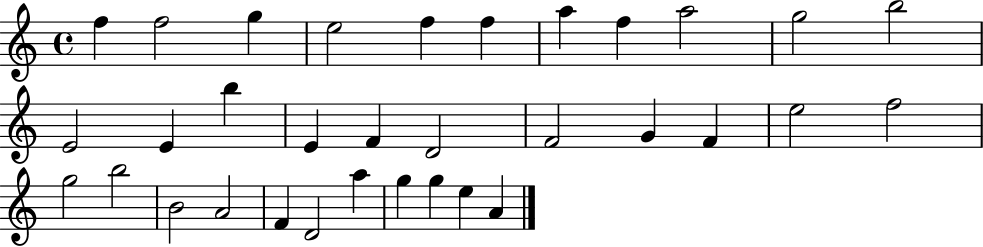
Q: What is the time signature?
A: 4/4